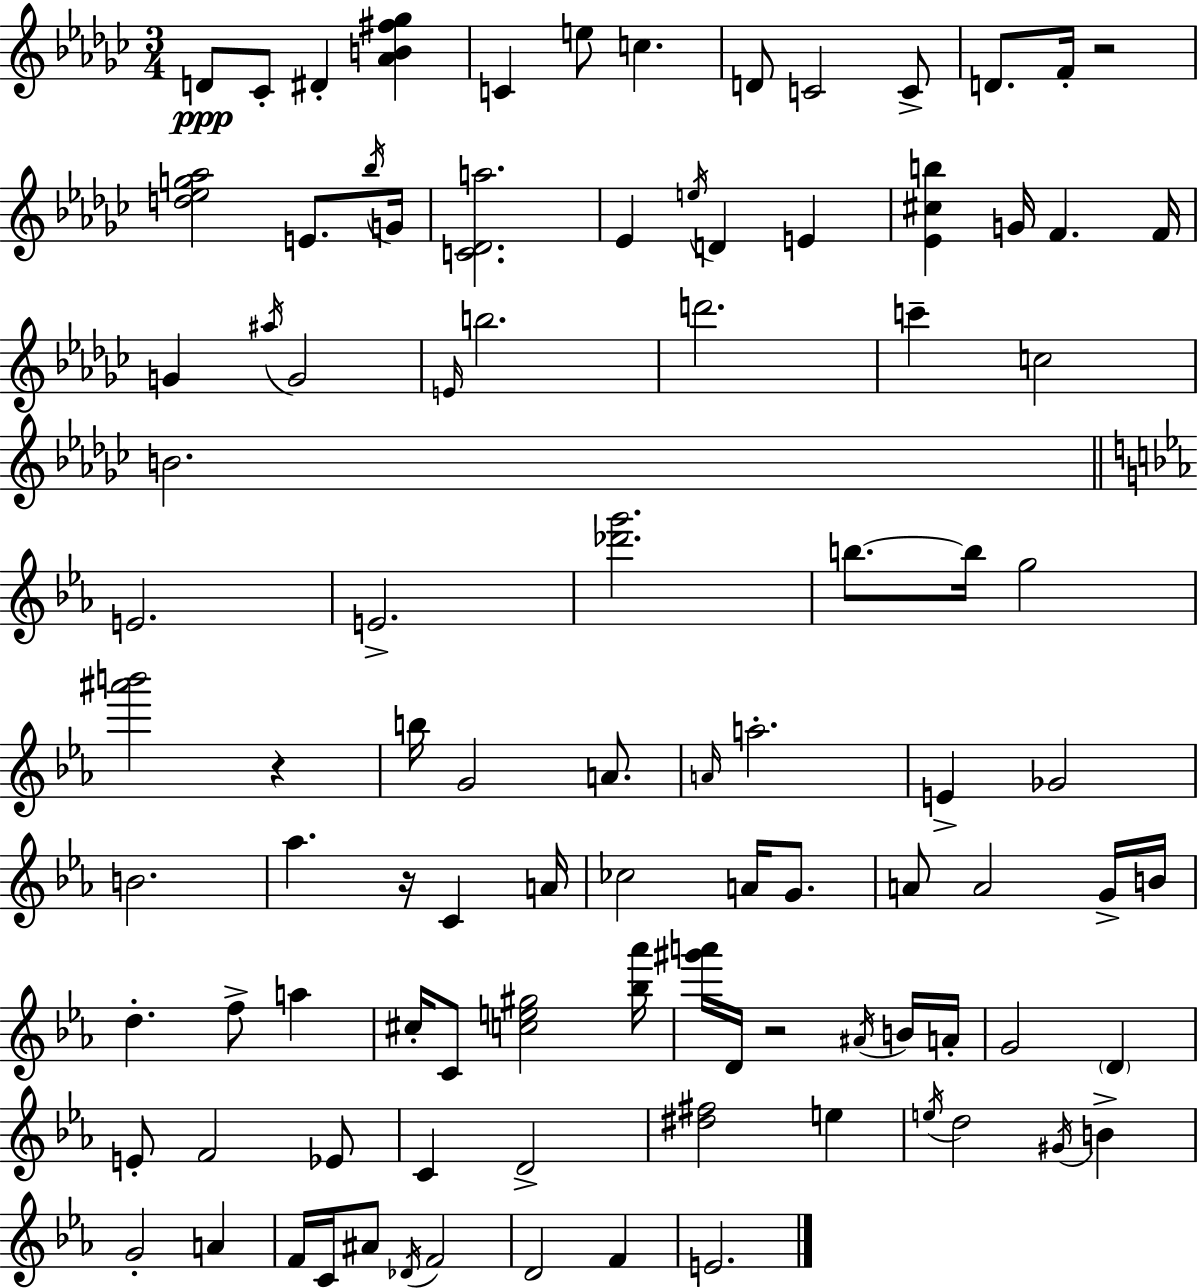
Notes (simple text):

D4/e Cb4/e D#4/q [Ab4,B4,F#5,Gb5]/q C4/q E5/e C5/q. D4/e C4/h C4/e D4/e. F4/s R/h [D5,Eb5,G5,Ab5]/h E4/e. {Bb5/s} G4/s [C4,Db4,A5]/h. Eb4/q {E5/s} D4/q E4/q [Eb4,C#5,B5]/q G4/s F4/q. F4/s G4/q {A#5/s} G4/h {E4/s} B5/h. D6/h. C6/q C5/h B4/h. E4/h. E4/h. [Db6,G6]/h. B5/e. B5/s G5/h [A#6,B6]/h R/q B5/s G4/h A4/e. {A4/s} A5/h. E4/q Gb4/h B4/h. Ab5/q. R/s C4/q A4/s Cb5/h A4/s G4/e. A4/e A4/h G4/s B4/s D5/q. F5/e A5/q C#5/s C4/e [C5,E5,G#5]/h [Bb5,Ab6]/s [G#6,A6]/s D4/s R/h {A#4/s} B4/s A4/s G4/h D4/q E4/e F4/h Eb4/e C4/q D4/h [D#5,F#5]/h E5/q {E5/s} D5/h {G#4/s} B4/q G4/h A4/q F4/s C4/s A#4/e {Db4/s} F4/h D4/h F4/q E4/h.